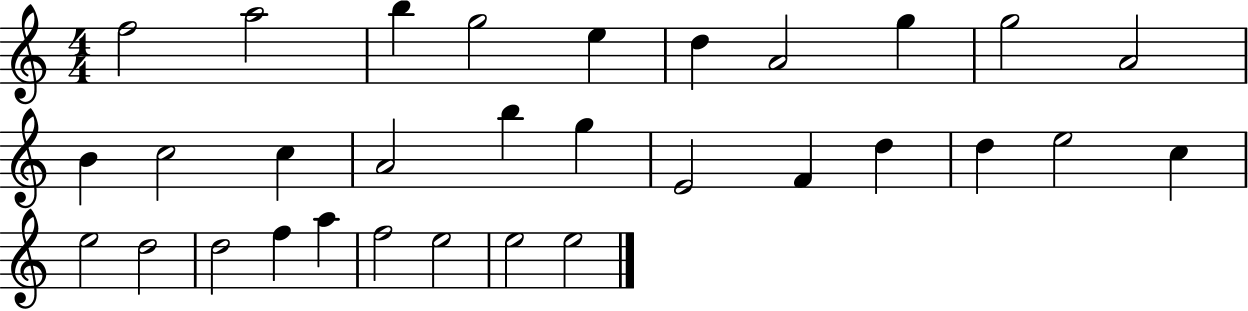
X:1
T:
M:4/4
L:1/8
K:C
f4 a4 | b2 g4 e2 | d2 A4 g2 | g4 A4 |
B2 c4 c2 | A4 b2 g2 | E4 F2 d2 | d2 e4 c2 |
e4 d4 | d4 f2 a2 | f4 e4 | e4 e4 |]